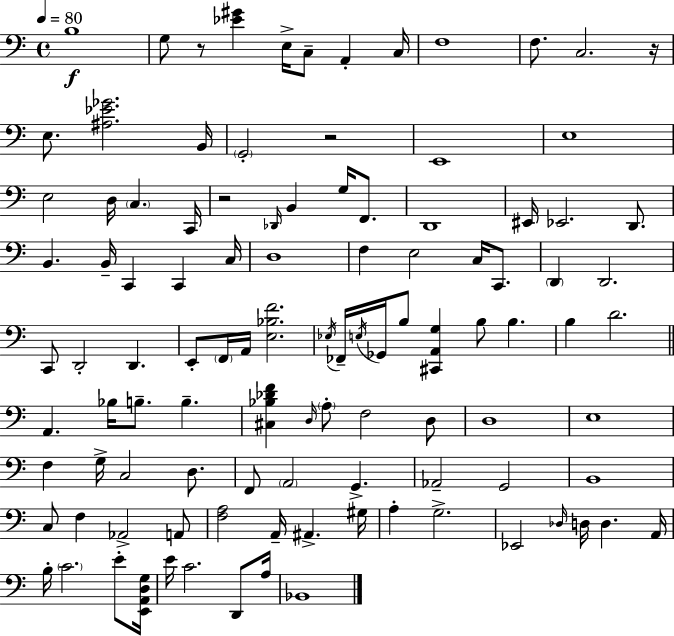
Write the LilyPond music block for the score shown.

{
  \clef bass
  \time 4/4
  \defaultTimeSignature
  \key c \major
  \tempo 4 = 80
  b1\f | g8 r8 <ees' gis'>4 e16-> c8-- a,4-. c16 | f1 | f8. c2. r16 | \break e8. <ais ees' ges'>2. b,16 | \parenthesize g,2-. r2 | e,1 | e1 | \break e2 d16 \parenthesize c4. c,16 | r2 \grace { des,16 } b,4 g16 f,8. | d,1 | eis,16 ees,2. d,8. | \break b,4. b,16-- c,4 c,4 c16 | d1 | f4 e2 c16 c,8. | \parenthesize d,4 d,2. | \break c,8 d,2-. d,4. | e,8-. \parenthesize f,16 a,16 <e bes f'>2. | \acciaccatura { ees16 } fes,16-- \acciaccatura { e16 } ges,16 b8 <cis, a, g>4 b8 b4. | b4 d'2. | \break \bar "||" \break \key a \minor a,4. bes16 b8.-- b4.-- | <cis bes des' f'>4 \grace { d16 } \parenthesize a8-. f2 d8 | d1 | e1 | \break f4 g16-> c2 d8. | f,8 \parenthesize a,2 g,4.-> | aes,2-- g,2 | b,1 | \break c8 f4 aes,2-> a,8 | <f a>2 a,16-- ais,4.-> gis16 | a4-. g2.-> | ees,2 \grace { des16 } d16 d4. a,16 | \break b16-. \parenthesize c'2. e'8-. <e, a, d g>16 | e'16 c'2. d,8 a16 | bes,1 | \bar "|."
}